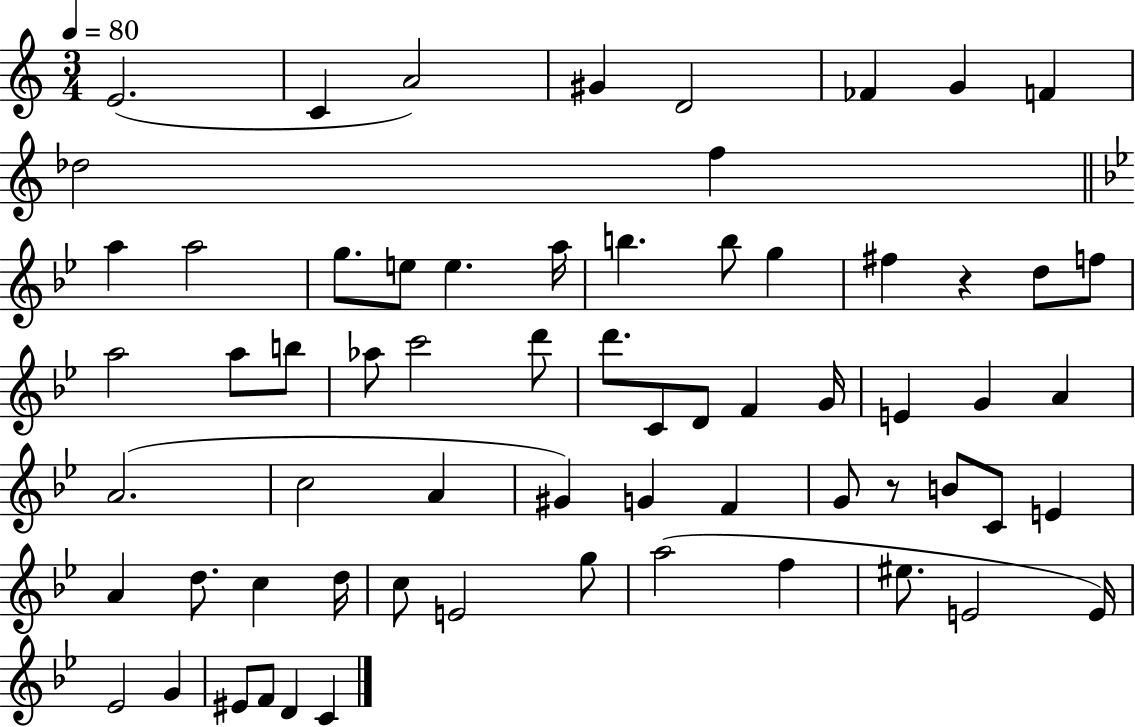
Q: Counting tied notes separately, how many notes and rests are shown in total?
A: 66